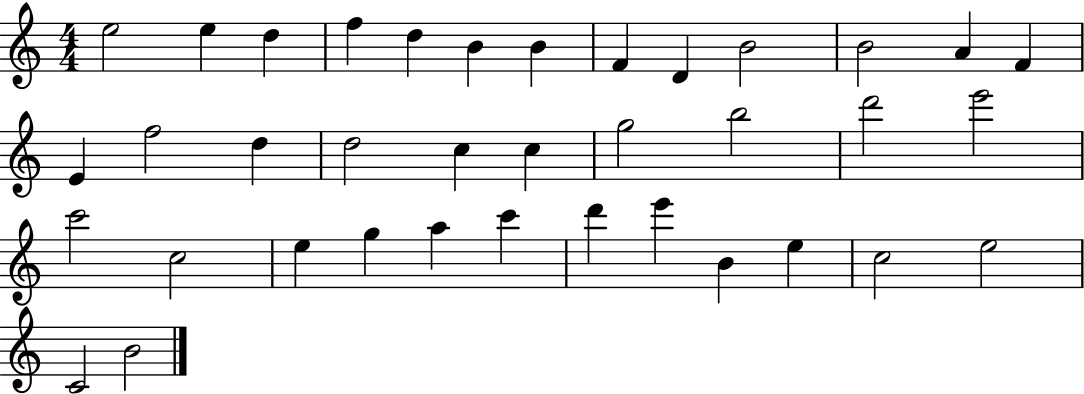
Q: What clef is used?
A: treble